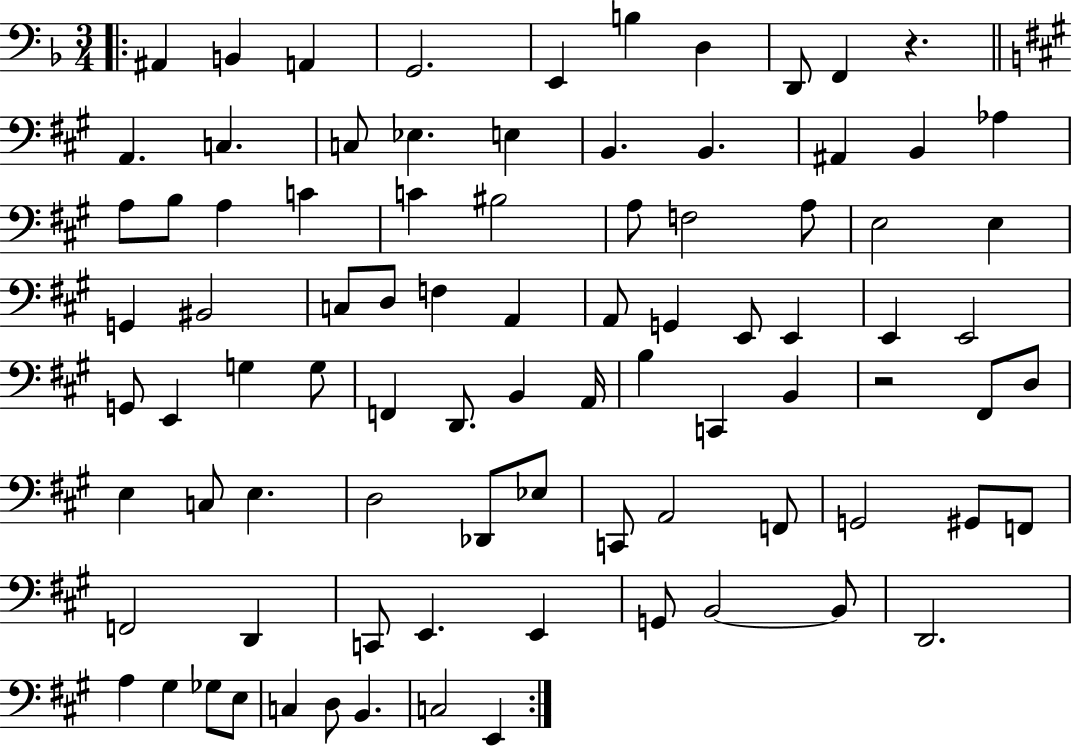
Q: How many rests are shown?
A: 2